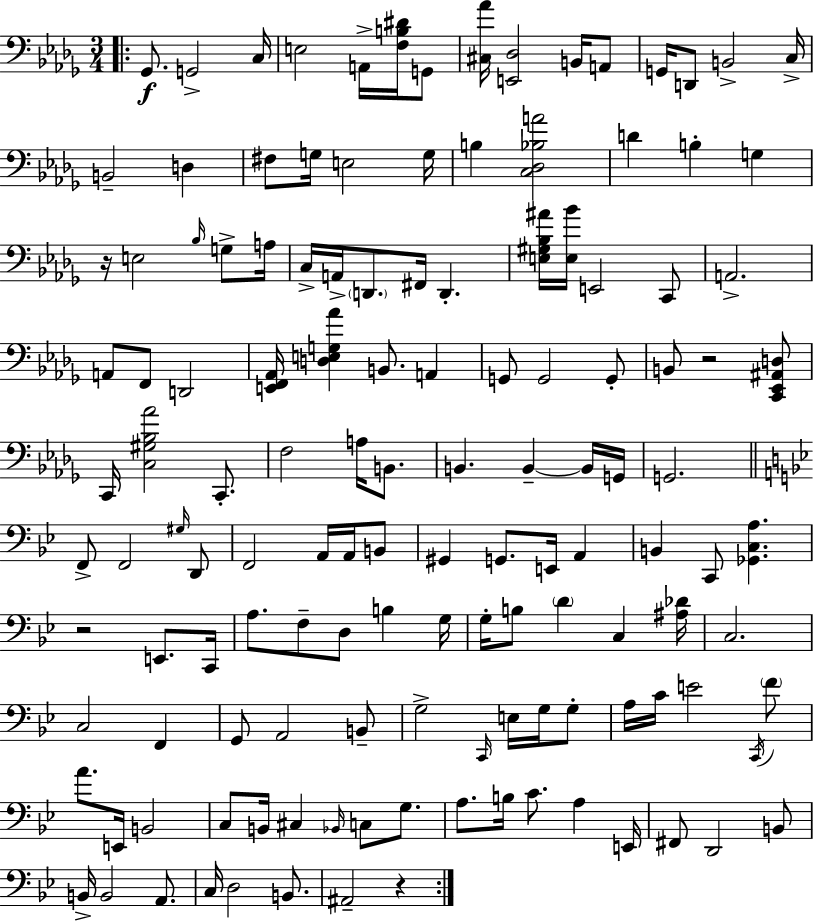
{
  \clef bass
  \numericTimeSignature
  \time 3/4
  \key bes \minor
  \repeat volta 2 { \bar ".|:" ges,8.\f g,2-> c16 | e2 a,16-> <f b dis'>16 g,8 | <cis aes'>16 <e, des>2 b,16 a,8 | g,16 d,8 b,2-> c16-> | \break b,2-- d4 | fis8 g16 e2 g16 | b4 <c des bes a'>2 | d'4 b4-. g4 | \break r16 e2 \grace { bes16 } g8-> a16 | c16-> a,16-> \parenthesize d,8. fis,16 d,4.-. | <e gis bes ais'>16 <e bes'>16 e,2 c,8 | a,2.-> | \break a,8 f,8 d,2 | <e, f, aes,>16 <d e g aes'>4 b,8. a,4 | g,8 g,2 g,8-. | b,8 r2 <c, ees, ais, d>8 | \break c,16 <c gis bes aes'>2 c,8.-. | f2 a16 b,8. | b,4. b,4--~ b,16 g,16 | g,2. | \break \bar "||" \break \key bes \major f,8-> f,2 \grace { gis16 } d,8 | f,2 a,16 a,16 b,8 | gis,4 g,8. e,16 a,4 | b,4 c,8 <ges, c a>4. | \break r2 e,8. c,16 | a8. f8-- d8 b4 g16 | g16-. b8 \parenthesize d'4 c4 <ais des'>16 | c2. | \break c2 f,4 | g,8 a,2 b,8-- | g2-> \grace { c,16 } e16 g16 g8-. | a16 c'16 e'2 \acciaccatura { c,16 } \parenthesize f'8 | \break a'8. e,16 b,2 | c8 b,16 cis4 \grace { bes,16 } c8 g8. | a8. b16 c'8. a4 e,16 | fis,8 d,2 b,8 | \break b,16-> b,2 a,8. | c16 d2 b,8. | ais,2-- r4 | }
}